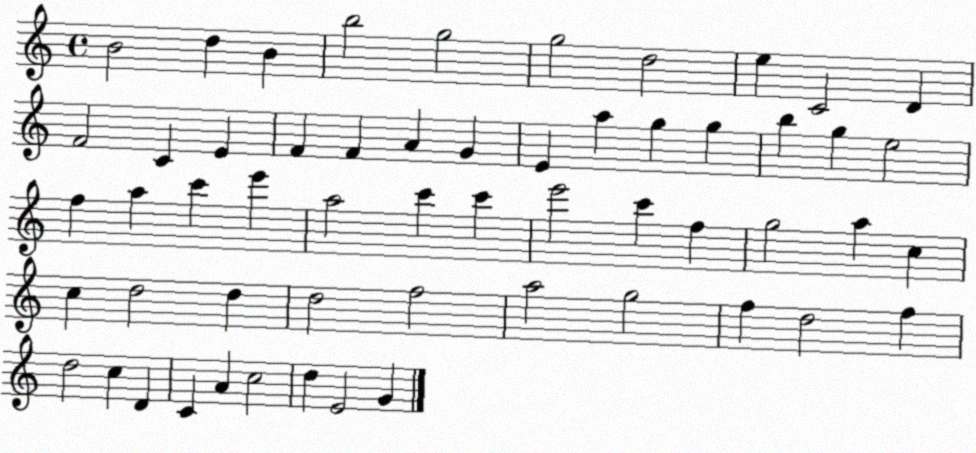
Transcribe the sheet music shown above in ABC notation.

X:1
T:
M:C
L:1/8
K:C
B4 d2 B2 | b4 g4 | g4 d4 | e2 C4 D2 |
F4 C2 E2 | F2 F2 A2 G2 | E2 a2 g2 g2 | b2 g2 e4 |
f2 a2 c'2 e'2 | a4 c'2 c'2 | e'4 c'2 f2 | g4 a2 c2 |
c2 d4 d2 | d4 f4 | a4 g4 | f2 d4 f2 |
d4 c2 D2 | C2 A2 c4 | d2 E4 G2 |]